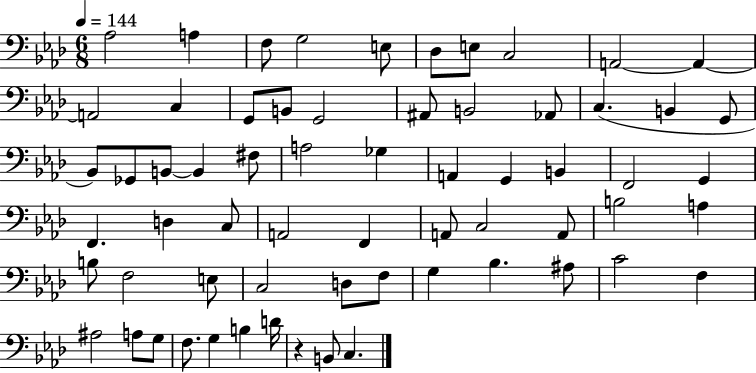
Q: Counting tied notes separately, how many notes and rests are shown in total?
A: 64